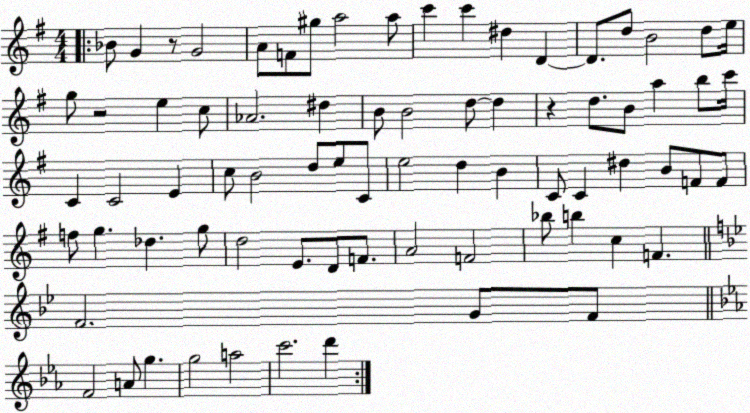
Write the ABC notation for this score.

X:1
T:
M:4/4
L:1/8
K:G
|: _B G2 z G4 | A =F ^g a4 a | c'2 c'2 ^d2 =D2- | D3/2 d B4 d e/2 |
g z4 e2 c | _A6 ^d2 | B B4 d- d2 | z2 d3/2 B a2 b c'/2 |
C2 C4 E2 | c B4 d e C | e4 d2 B2 | C C2 ^d2 B =F =F |
=f g3 _d3 g | d4 E3/2 D =F3/2 | A4 =F4 | _b =b2 c2 =F3 ||
K:Bb
F6 G F ||
K:Cm
F4 =A g3 | g4 =a4 | c'6 d'2 :|